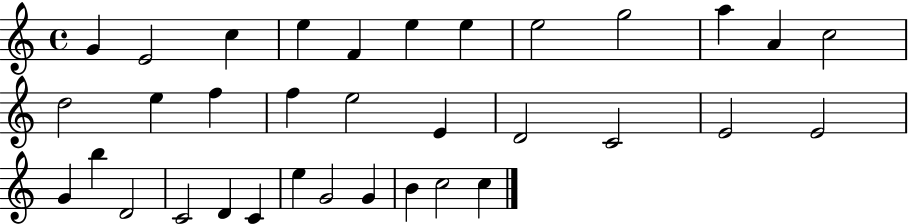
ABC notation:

X:1
T:
M:C
L:1/8
K:C
G2 E4 c2 | e2 F2 e2 e2 | e4 g4 | a2 A2 c4 |
d4 e2 f2 | f2 e4 E2 | D4 C4 | E4 E4 |
G2 b2 D4 | C4 D2 C2 | e2 G4 G2 | B2 c4 c2 |]